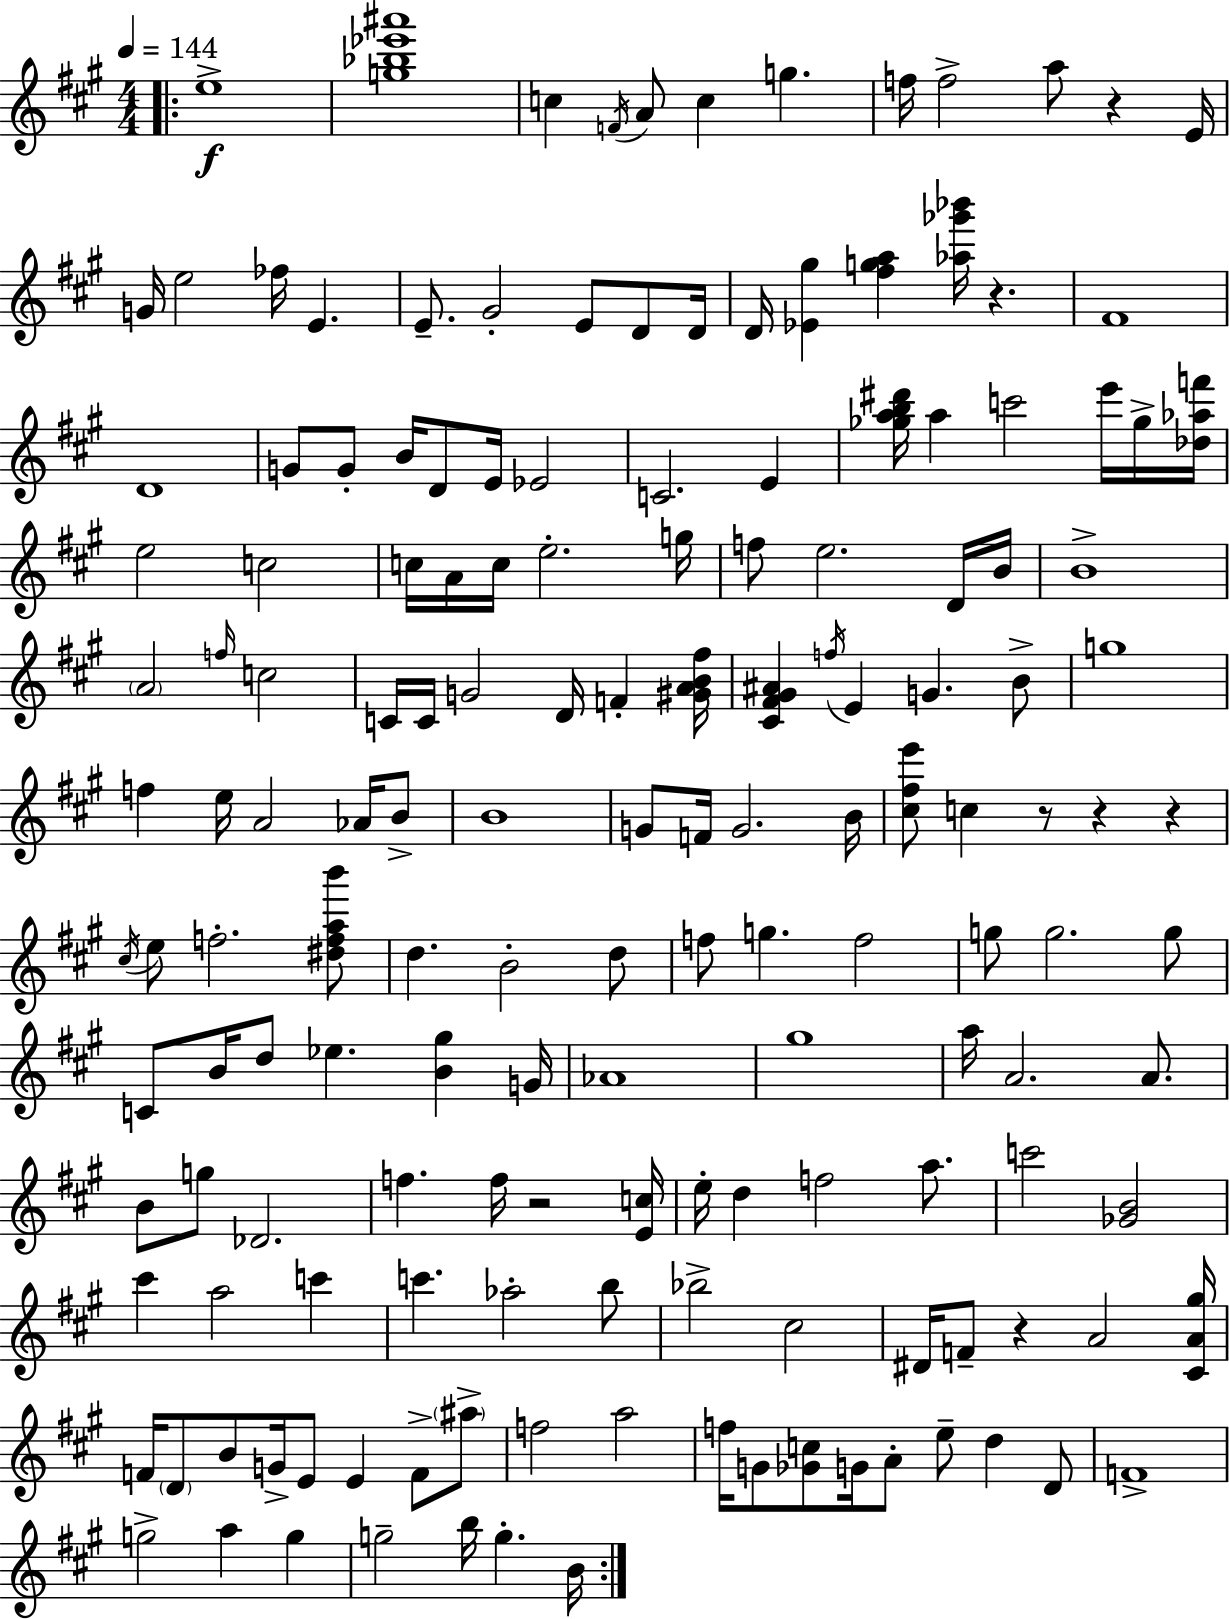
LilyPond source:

{
  \clef treble
  \numericTimeSignature
  \time 4/4
  \key a \major
  \tempo 4 = 144
  \repeat volta 2 { \bar ".|:" e''1->\f | <g'' bes'' ees''' ais'''>1 | c''4 \acciaccatura { f'16 } a'8 c''4 g''4. | f''16 f''2-> a''8 r4 e'16 | \break g'16 e''2 fes''16 e'4. | e'8.-- gis'2-. e'8 d'8 d'16 | d'16 <ees' gis''>4 <fis'' g'' a''>4 <aes'' ges''' bes'''>16 r4. | fis'1 | \break d'1 | g'8 g'8-. b'16 d'8 e'16 ees'2 | c'2. e'4 | <ges'' a'' b'' dis'''>16 a''4 c'''2 e'''16 ges''16-> <des'' aes'' f'''>16 | \break e''2 c''2 | c''16 a'16 c''16 e''2.-. g''16 | f''8 e''2. d'16 b'16 | b'1-> | \break \parenthesize a'2 \grace { f''16 } c''2 | c'16 c'16 g'2 d'16 f'4-. <gis' a' b' fis''>16 | <cis' fis' gis' ais'>4 \acciaccatura { f''16 } e'4 g'4. b'8-> | g''1 | \break f''4 e''16 a'2 aes'16 b'8-> | b'1 | g'8 f'16 g'2. b'16 | <cis'' fis'' e'''>8 c''4 r8 r4 r4 | \break \acciaccatura { cis''16 } e''8 f''2.-. <dis'' f'' a'' b'''>8 | d''4. b'2-. d''8 | f''8 g''4. f''2 | g''8 g''2. g''8 | \break c'8 b'16 d''8 ees''4. <b' gis''>4 g'16 | aes'1 | gis''1 | a''16 a'2. a'8. | \break b'8 g''8 des'2. | f''4. f''16 r2 <e' c''>16 | e''16-. d''4 f''2 a''8. | c'''2 <ges' b'>2 | \break cis'''4 a''2 c'''4 | c'''4. aes''2-. b''8 | bes''2-> cis''2 | dis'16 f'8-- r4 a'2 <cis' a' gis''>16 | \break f'16 \parenthesize d'8 b'8 g'16-> e'8 e'4 f'8-> \parenthesize ais''8-> | f''2 a''2 | f''16 g'8 <ges' c''>8 g'16 a'8-. e''8-- d''4 d'8 | f'1-> | \break g''2-> a''4 g''4 | g''2-- b''16 g''4.-. b'16 | }
}